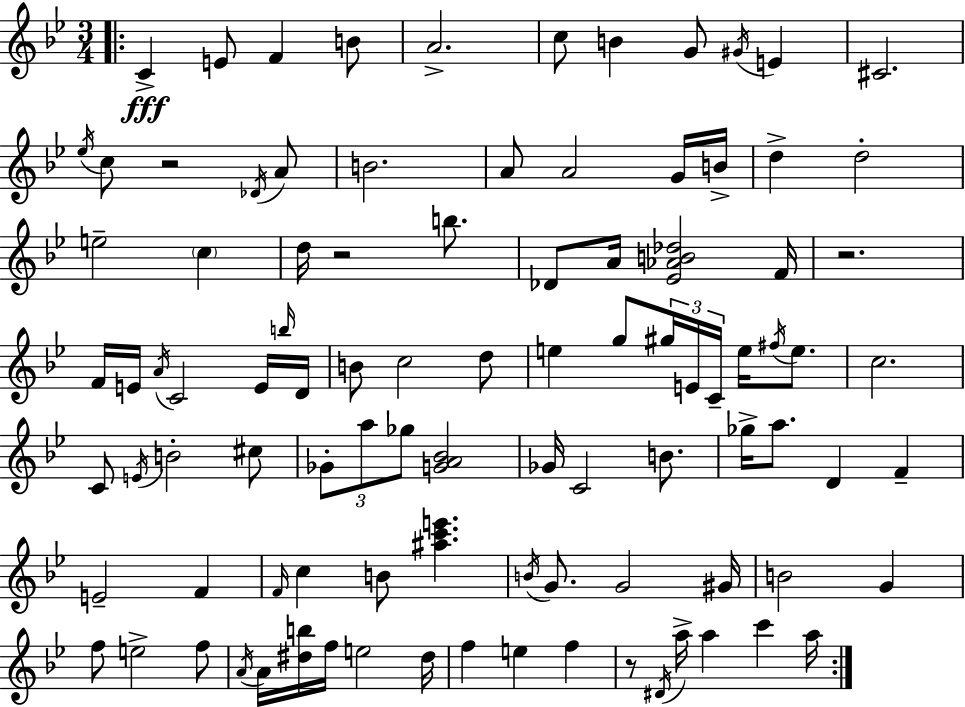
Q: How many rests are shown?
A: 4